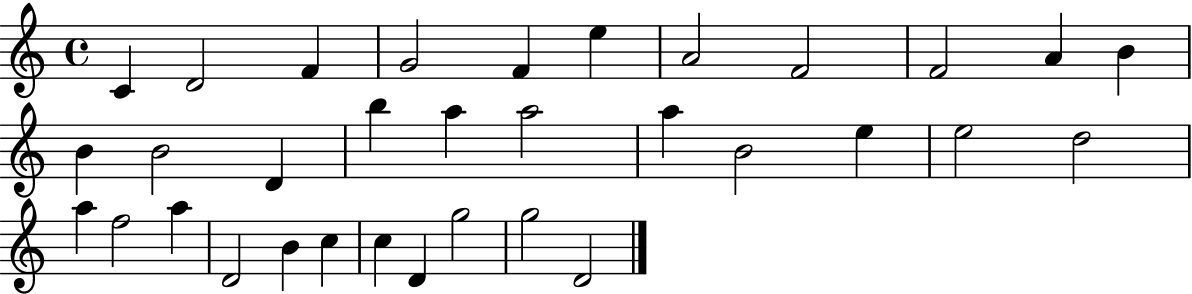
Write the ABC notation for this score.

X:1
T:
M:C
L:1/8
K:C
C2 D4 F2 | G4 F2 e2 | A4 F4 | F4 A2 B2 |
B2 B4 D2 | b2 a2 a4 | a2 B4 e2 | e4 d4 |
a2 f4 a2 | D4 B2 c2 | c2 D2 g4 | g4 D4 |]